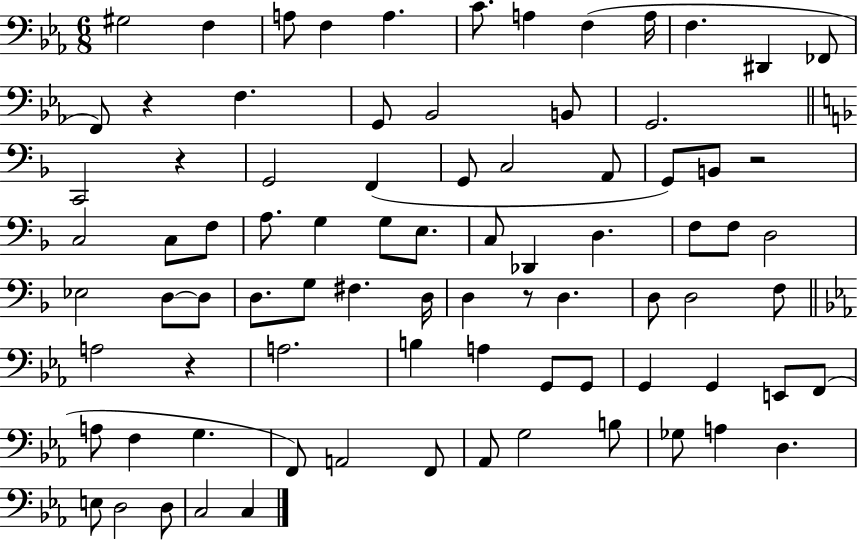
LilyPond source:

{
  \clef bass
  \numericTimeSignature
  \time 6/8
  \key ees \major
  gis2 f4 | a8 f4 a4. | c'8. a4 f4( a16 | f4. dis,4 fes,8 | \break f,8) r4 f4. | g,8 bes,2 b,8 | g,2. | \bar "||" \break \key d \minor c,2 r4 | g,2 f,4( | g,8 c2 a,8 | g,8) b,8 r2 | \break c2 c8 f8 | a8. g4 g8 e8. | c8 des,4 d4. | f8 f8 d2 | \break ees2 d8~ d8 | d8. g8 fis4. d16 | d4 r8 d4. | d8 d2 f8 | \break \bar "||" \break \key ees \major a2 r4 | a2. | b4 a4 g,8 g,8 | g,4 g,4 e,8 f,8( | \break a8 f4 g4. | f,8) a,2 f,8 | aes,8 g2 b8 | ges8 a4 d4. | \break e8 d2 d8 | c2 c4 | \bar "|."
}